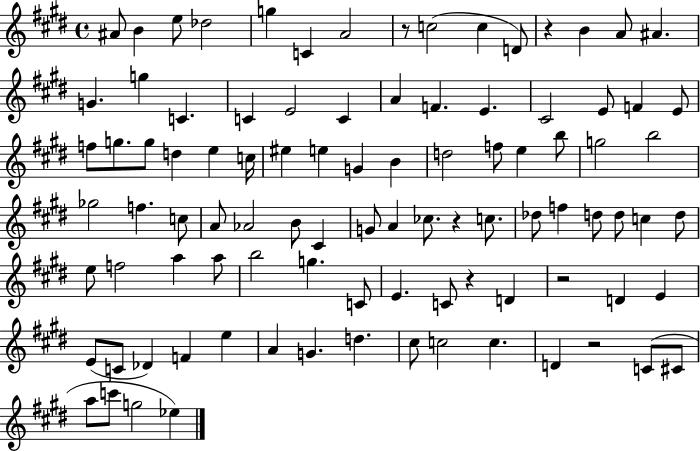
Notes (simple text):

A#4/e B4/q E5/e Db5/h G5/q C4/q A4/h R/e C5/h C5/q D4/e R/q B4/q A4/e A#4/q. G4/q. G5/q C4/q. C4/q E4/h C4/q A4/q F4/q. E4/q. C#4/h E4/e F4/q E4/e F5/e G5/e. G5/e D5/q E5/q C5/s E#5/q E5/q G4/q B4/q D5/h F5/e E5/q B5/e G5/h B5/h Gb5/h F5/q. C5/e A4/e Ab4/h B4/e C#4/q G4/e A4/q Cb5/e. R/q C5/e. Db5/e F5/q D5/e D5/e C5/q D5/e E5/e F5/h A5/q A5/e B5/h G5/q. C4/e E4/q. C4/e R/q D4/q R/h D4/q E4/q E4/e C4/e Db4/q F4/q E5/q A4/q G4/q. D5/q. C#5/e C5/h C5/q. D4/q R/h C4/e C#4/e A5/e C6/e G5/h Eb5/q